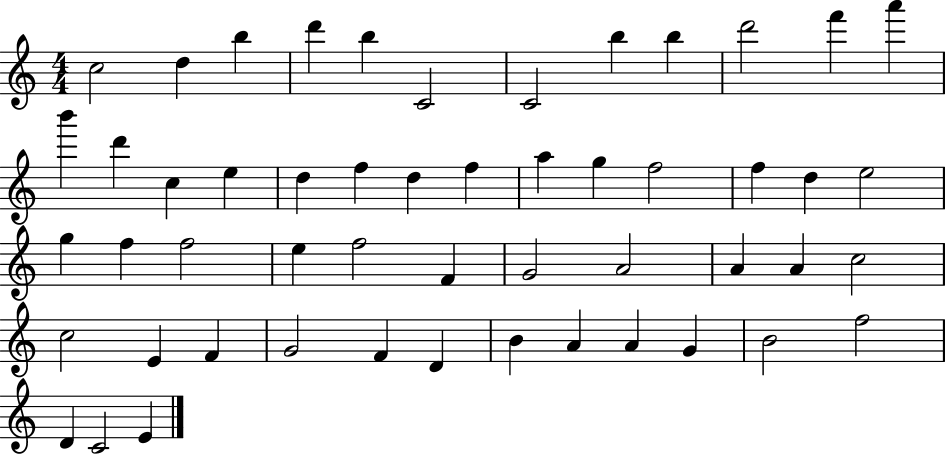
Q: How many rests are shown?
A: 0